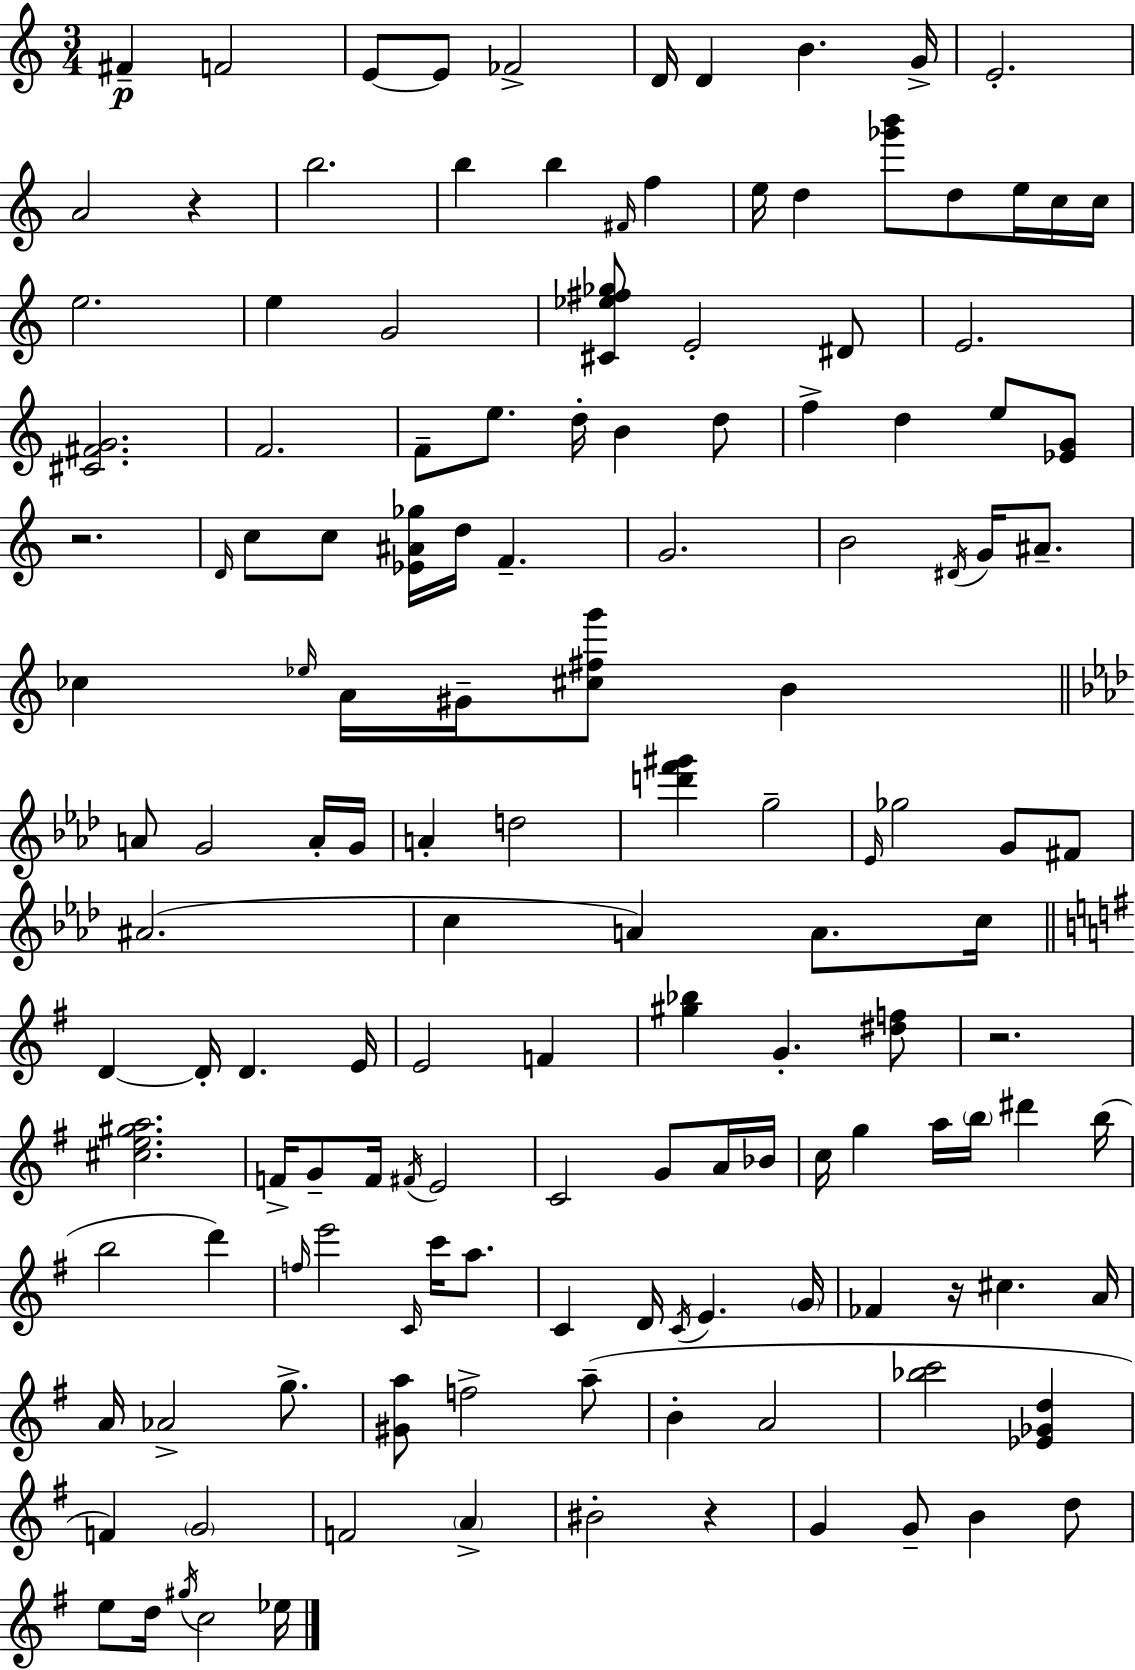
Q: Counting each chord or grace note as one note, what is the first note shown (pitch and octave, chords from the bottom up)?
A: F#4